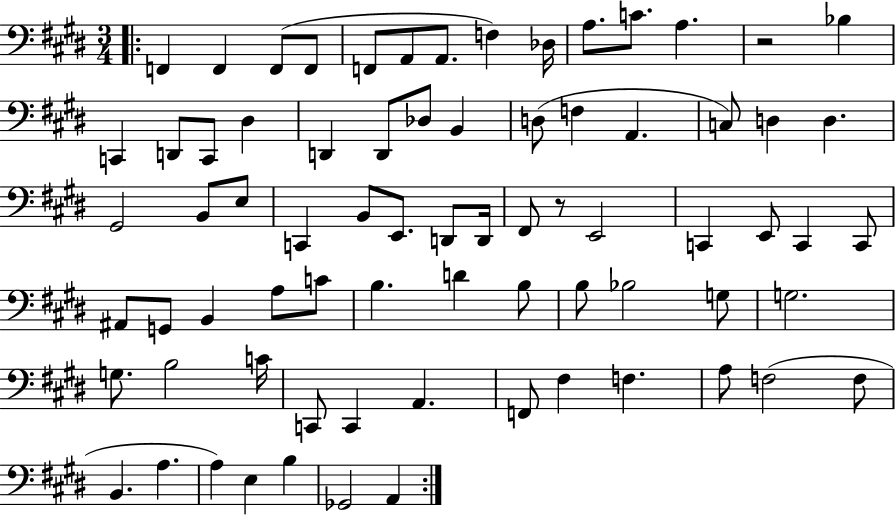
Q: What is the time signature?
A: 3/4